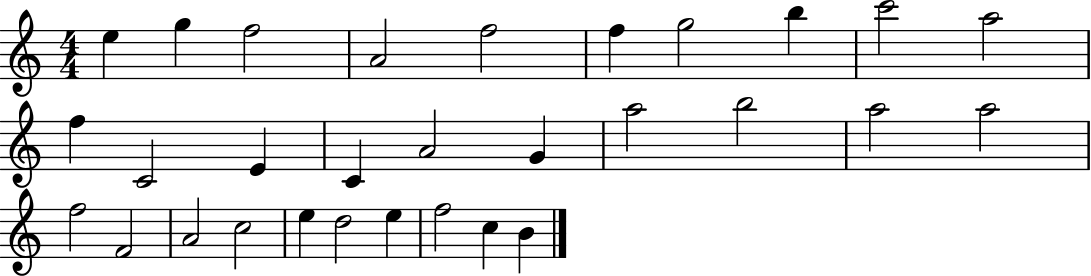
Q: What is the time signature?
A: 4/4